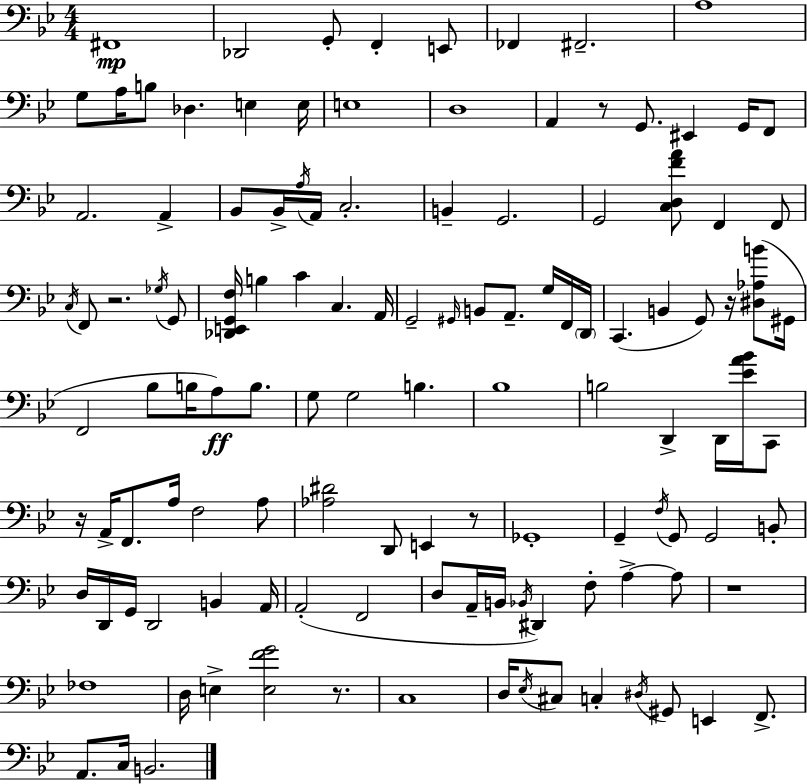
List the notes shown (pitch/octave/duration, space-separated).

F#2/w Db2/h G2/e F2/q E2/e Fb2/q F#2/h. A3/w G3/e A3/s B3/e Db3/q. E3/q E3/s E3/w D3/w A2/q R/e G2/e. E#2/q G2/s F2/e A2/h. A2/q Bb2/e Bb2/s {A3/s} A2/s C3/h. B2/q G2/h. G2/h [C3,D3,F4,A4]/e F2/q F2/e {C3/s} F2/e R/h. {Gb3/s} G2/e [Db2,E2,G2,F3]/s B3/q C4/q C3/q. A2/s G2/h {G#2/s} B2/e A2/e. G3/s F2/s D2/s C2/q. B2/q G2/e R/s [D#3,Ab3,B4]/e G#2/s F2/h Bb3/e B3/s A3/e B3/e. G3/e G3/h B3/q. Bb3/w B3/h D2/q D2/s [Eb4,A4,Bb4]/s C2/e R/s A2/s F2/e. A3/s F3/h A3/e [Ab3,D#4]/h D2/e E2/q R/e Gb2/w G2/q {F3/s} G2/e G2/h B2/e D3/s D2/s G2/s D2/h B2/q A2/s A2/h F2/h D3/e A2/s B2/s {Bb2/s} D#2/q F3/e A3/q A3/e R/w Fb3/w D3/s E3/q [E3,F4,G4]/h R/e. C3/w D3/s {Eb3/s} C#3/e C3/q {D#3/s} G#2/e E2/q F2/e. A2/e. C3/s B2/h.